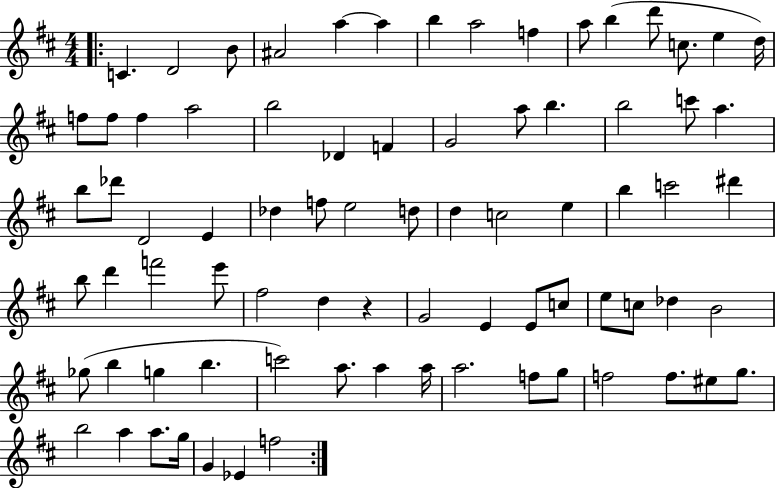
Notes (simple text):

C4/q. D4/h B4/e A#4/h A5/q A5/q B5/q A5/h F5/q A5/e B5/q D6/e C5/e. E5/q D5/s F5/e F5/e F5/q A5/h B5/h Db4/q F4/q G4/h A5/e B5/q. B5/h C6/e A5/q. B5/e Db6/e D4/h E4/q Db5/q F5/e E5/h D5/e D5/q C5/h E5/q B5/q C6/h D#6/q B5/e D6/q F6/h E6/e F#5/h D5/q R/q G4/h E4/q E4/e C5/e E5/e C5/e Db5/q B4/h Gb5/e B5/q G5/q B5/q. C6/h A5/e. A5/q A5/s A5/h. F5/e G5/e F5/h F5/e. E#5/e G5/e. B5/h A5/q A5/e. G5/s G4/q Eb4/q F5/h